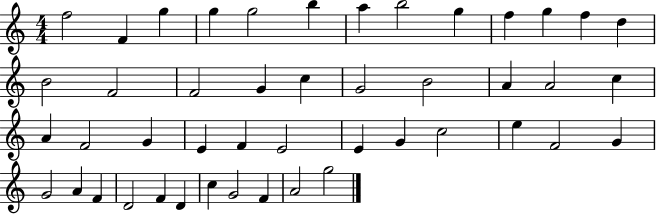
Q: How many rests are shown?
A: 0